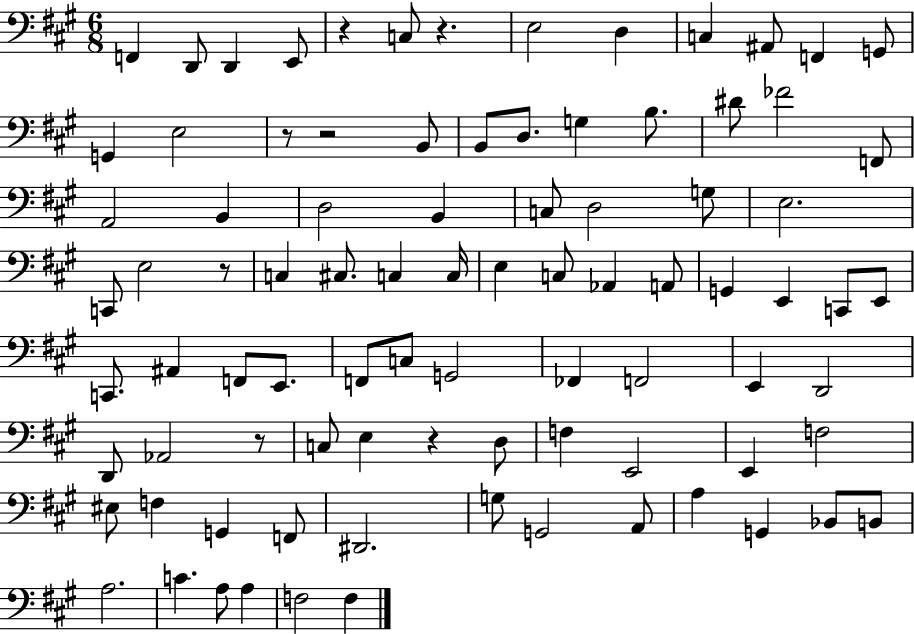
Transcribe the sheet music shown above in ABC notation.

X:1
T:
M:6/8
L:1/8
K:A clef=bass
=F,,2 D,, D,,2 E,, | z2 =C, z3 | E,4 D,2 | =C,2 ^A,, =F,,2 =G,, |
=G,,2 E,4 | z z4 B,, | B,, D,3/2 =G,2 B,3/2 | ^D _F4 =F,, |
A,,4 B,,2 | D,4 B,,2 | =C, D,4 =G, | E,6 |
=C,, E,4 z | =C,2 ^C,3/2 =C,2 =C,/2 | E,2 =C, _A,,2 =A,, | =G,,2 E,,2 =C,, E,, |
=C,,3/2 ^A,,2 =F,, E,,3/2 | =F,, =C, =G,,4 | _F,,2 =F,,4 | E,,2 D,,4 |
D,, _A,,4 z | =C, E,2 z2 D, | =F,2 E,,4 | E,,2 =F,4 |
^E, =F,2 =G,,2 =F,, | ^D,,6 | =G, =G,,4 A,, | A,2 =G,,2 _B,, =B,, |
A,6 | =C3 A, A,2 | =F,4 =F,2 |]